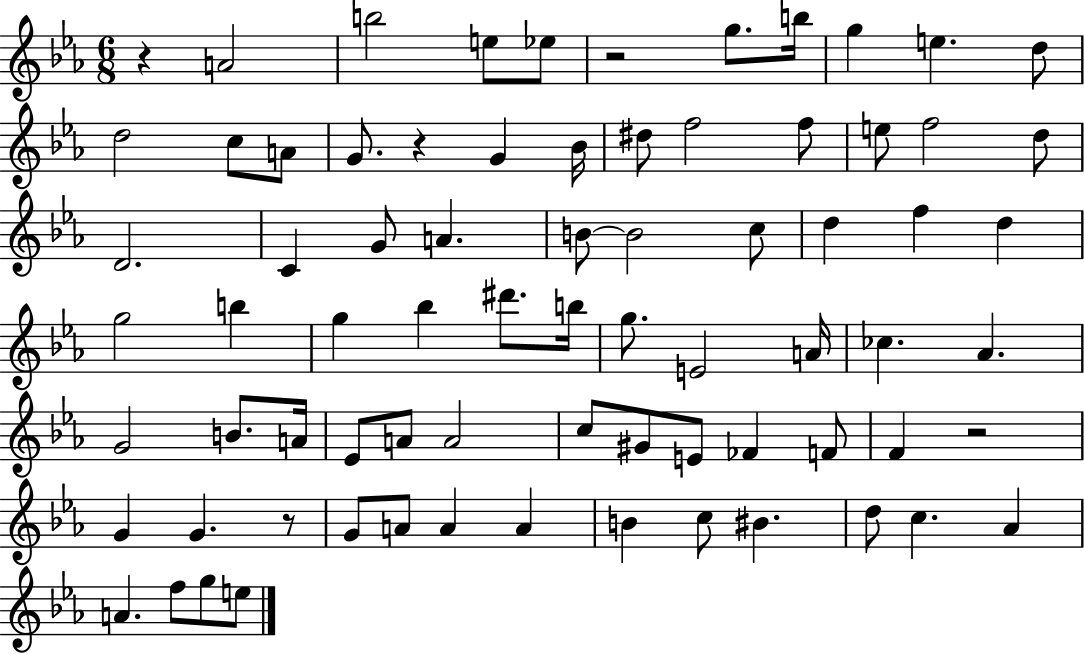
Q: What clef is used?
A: treble